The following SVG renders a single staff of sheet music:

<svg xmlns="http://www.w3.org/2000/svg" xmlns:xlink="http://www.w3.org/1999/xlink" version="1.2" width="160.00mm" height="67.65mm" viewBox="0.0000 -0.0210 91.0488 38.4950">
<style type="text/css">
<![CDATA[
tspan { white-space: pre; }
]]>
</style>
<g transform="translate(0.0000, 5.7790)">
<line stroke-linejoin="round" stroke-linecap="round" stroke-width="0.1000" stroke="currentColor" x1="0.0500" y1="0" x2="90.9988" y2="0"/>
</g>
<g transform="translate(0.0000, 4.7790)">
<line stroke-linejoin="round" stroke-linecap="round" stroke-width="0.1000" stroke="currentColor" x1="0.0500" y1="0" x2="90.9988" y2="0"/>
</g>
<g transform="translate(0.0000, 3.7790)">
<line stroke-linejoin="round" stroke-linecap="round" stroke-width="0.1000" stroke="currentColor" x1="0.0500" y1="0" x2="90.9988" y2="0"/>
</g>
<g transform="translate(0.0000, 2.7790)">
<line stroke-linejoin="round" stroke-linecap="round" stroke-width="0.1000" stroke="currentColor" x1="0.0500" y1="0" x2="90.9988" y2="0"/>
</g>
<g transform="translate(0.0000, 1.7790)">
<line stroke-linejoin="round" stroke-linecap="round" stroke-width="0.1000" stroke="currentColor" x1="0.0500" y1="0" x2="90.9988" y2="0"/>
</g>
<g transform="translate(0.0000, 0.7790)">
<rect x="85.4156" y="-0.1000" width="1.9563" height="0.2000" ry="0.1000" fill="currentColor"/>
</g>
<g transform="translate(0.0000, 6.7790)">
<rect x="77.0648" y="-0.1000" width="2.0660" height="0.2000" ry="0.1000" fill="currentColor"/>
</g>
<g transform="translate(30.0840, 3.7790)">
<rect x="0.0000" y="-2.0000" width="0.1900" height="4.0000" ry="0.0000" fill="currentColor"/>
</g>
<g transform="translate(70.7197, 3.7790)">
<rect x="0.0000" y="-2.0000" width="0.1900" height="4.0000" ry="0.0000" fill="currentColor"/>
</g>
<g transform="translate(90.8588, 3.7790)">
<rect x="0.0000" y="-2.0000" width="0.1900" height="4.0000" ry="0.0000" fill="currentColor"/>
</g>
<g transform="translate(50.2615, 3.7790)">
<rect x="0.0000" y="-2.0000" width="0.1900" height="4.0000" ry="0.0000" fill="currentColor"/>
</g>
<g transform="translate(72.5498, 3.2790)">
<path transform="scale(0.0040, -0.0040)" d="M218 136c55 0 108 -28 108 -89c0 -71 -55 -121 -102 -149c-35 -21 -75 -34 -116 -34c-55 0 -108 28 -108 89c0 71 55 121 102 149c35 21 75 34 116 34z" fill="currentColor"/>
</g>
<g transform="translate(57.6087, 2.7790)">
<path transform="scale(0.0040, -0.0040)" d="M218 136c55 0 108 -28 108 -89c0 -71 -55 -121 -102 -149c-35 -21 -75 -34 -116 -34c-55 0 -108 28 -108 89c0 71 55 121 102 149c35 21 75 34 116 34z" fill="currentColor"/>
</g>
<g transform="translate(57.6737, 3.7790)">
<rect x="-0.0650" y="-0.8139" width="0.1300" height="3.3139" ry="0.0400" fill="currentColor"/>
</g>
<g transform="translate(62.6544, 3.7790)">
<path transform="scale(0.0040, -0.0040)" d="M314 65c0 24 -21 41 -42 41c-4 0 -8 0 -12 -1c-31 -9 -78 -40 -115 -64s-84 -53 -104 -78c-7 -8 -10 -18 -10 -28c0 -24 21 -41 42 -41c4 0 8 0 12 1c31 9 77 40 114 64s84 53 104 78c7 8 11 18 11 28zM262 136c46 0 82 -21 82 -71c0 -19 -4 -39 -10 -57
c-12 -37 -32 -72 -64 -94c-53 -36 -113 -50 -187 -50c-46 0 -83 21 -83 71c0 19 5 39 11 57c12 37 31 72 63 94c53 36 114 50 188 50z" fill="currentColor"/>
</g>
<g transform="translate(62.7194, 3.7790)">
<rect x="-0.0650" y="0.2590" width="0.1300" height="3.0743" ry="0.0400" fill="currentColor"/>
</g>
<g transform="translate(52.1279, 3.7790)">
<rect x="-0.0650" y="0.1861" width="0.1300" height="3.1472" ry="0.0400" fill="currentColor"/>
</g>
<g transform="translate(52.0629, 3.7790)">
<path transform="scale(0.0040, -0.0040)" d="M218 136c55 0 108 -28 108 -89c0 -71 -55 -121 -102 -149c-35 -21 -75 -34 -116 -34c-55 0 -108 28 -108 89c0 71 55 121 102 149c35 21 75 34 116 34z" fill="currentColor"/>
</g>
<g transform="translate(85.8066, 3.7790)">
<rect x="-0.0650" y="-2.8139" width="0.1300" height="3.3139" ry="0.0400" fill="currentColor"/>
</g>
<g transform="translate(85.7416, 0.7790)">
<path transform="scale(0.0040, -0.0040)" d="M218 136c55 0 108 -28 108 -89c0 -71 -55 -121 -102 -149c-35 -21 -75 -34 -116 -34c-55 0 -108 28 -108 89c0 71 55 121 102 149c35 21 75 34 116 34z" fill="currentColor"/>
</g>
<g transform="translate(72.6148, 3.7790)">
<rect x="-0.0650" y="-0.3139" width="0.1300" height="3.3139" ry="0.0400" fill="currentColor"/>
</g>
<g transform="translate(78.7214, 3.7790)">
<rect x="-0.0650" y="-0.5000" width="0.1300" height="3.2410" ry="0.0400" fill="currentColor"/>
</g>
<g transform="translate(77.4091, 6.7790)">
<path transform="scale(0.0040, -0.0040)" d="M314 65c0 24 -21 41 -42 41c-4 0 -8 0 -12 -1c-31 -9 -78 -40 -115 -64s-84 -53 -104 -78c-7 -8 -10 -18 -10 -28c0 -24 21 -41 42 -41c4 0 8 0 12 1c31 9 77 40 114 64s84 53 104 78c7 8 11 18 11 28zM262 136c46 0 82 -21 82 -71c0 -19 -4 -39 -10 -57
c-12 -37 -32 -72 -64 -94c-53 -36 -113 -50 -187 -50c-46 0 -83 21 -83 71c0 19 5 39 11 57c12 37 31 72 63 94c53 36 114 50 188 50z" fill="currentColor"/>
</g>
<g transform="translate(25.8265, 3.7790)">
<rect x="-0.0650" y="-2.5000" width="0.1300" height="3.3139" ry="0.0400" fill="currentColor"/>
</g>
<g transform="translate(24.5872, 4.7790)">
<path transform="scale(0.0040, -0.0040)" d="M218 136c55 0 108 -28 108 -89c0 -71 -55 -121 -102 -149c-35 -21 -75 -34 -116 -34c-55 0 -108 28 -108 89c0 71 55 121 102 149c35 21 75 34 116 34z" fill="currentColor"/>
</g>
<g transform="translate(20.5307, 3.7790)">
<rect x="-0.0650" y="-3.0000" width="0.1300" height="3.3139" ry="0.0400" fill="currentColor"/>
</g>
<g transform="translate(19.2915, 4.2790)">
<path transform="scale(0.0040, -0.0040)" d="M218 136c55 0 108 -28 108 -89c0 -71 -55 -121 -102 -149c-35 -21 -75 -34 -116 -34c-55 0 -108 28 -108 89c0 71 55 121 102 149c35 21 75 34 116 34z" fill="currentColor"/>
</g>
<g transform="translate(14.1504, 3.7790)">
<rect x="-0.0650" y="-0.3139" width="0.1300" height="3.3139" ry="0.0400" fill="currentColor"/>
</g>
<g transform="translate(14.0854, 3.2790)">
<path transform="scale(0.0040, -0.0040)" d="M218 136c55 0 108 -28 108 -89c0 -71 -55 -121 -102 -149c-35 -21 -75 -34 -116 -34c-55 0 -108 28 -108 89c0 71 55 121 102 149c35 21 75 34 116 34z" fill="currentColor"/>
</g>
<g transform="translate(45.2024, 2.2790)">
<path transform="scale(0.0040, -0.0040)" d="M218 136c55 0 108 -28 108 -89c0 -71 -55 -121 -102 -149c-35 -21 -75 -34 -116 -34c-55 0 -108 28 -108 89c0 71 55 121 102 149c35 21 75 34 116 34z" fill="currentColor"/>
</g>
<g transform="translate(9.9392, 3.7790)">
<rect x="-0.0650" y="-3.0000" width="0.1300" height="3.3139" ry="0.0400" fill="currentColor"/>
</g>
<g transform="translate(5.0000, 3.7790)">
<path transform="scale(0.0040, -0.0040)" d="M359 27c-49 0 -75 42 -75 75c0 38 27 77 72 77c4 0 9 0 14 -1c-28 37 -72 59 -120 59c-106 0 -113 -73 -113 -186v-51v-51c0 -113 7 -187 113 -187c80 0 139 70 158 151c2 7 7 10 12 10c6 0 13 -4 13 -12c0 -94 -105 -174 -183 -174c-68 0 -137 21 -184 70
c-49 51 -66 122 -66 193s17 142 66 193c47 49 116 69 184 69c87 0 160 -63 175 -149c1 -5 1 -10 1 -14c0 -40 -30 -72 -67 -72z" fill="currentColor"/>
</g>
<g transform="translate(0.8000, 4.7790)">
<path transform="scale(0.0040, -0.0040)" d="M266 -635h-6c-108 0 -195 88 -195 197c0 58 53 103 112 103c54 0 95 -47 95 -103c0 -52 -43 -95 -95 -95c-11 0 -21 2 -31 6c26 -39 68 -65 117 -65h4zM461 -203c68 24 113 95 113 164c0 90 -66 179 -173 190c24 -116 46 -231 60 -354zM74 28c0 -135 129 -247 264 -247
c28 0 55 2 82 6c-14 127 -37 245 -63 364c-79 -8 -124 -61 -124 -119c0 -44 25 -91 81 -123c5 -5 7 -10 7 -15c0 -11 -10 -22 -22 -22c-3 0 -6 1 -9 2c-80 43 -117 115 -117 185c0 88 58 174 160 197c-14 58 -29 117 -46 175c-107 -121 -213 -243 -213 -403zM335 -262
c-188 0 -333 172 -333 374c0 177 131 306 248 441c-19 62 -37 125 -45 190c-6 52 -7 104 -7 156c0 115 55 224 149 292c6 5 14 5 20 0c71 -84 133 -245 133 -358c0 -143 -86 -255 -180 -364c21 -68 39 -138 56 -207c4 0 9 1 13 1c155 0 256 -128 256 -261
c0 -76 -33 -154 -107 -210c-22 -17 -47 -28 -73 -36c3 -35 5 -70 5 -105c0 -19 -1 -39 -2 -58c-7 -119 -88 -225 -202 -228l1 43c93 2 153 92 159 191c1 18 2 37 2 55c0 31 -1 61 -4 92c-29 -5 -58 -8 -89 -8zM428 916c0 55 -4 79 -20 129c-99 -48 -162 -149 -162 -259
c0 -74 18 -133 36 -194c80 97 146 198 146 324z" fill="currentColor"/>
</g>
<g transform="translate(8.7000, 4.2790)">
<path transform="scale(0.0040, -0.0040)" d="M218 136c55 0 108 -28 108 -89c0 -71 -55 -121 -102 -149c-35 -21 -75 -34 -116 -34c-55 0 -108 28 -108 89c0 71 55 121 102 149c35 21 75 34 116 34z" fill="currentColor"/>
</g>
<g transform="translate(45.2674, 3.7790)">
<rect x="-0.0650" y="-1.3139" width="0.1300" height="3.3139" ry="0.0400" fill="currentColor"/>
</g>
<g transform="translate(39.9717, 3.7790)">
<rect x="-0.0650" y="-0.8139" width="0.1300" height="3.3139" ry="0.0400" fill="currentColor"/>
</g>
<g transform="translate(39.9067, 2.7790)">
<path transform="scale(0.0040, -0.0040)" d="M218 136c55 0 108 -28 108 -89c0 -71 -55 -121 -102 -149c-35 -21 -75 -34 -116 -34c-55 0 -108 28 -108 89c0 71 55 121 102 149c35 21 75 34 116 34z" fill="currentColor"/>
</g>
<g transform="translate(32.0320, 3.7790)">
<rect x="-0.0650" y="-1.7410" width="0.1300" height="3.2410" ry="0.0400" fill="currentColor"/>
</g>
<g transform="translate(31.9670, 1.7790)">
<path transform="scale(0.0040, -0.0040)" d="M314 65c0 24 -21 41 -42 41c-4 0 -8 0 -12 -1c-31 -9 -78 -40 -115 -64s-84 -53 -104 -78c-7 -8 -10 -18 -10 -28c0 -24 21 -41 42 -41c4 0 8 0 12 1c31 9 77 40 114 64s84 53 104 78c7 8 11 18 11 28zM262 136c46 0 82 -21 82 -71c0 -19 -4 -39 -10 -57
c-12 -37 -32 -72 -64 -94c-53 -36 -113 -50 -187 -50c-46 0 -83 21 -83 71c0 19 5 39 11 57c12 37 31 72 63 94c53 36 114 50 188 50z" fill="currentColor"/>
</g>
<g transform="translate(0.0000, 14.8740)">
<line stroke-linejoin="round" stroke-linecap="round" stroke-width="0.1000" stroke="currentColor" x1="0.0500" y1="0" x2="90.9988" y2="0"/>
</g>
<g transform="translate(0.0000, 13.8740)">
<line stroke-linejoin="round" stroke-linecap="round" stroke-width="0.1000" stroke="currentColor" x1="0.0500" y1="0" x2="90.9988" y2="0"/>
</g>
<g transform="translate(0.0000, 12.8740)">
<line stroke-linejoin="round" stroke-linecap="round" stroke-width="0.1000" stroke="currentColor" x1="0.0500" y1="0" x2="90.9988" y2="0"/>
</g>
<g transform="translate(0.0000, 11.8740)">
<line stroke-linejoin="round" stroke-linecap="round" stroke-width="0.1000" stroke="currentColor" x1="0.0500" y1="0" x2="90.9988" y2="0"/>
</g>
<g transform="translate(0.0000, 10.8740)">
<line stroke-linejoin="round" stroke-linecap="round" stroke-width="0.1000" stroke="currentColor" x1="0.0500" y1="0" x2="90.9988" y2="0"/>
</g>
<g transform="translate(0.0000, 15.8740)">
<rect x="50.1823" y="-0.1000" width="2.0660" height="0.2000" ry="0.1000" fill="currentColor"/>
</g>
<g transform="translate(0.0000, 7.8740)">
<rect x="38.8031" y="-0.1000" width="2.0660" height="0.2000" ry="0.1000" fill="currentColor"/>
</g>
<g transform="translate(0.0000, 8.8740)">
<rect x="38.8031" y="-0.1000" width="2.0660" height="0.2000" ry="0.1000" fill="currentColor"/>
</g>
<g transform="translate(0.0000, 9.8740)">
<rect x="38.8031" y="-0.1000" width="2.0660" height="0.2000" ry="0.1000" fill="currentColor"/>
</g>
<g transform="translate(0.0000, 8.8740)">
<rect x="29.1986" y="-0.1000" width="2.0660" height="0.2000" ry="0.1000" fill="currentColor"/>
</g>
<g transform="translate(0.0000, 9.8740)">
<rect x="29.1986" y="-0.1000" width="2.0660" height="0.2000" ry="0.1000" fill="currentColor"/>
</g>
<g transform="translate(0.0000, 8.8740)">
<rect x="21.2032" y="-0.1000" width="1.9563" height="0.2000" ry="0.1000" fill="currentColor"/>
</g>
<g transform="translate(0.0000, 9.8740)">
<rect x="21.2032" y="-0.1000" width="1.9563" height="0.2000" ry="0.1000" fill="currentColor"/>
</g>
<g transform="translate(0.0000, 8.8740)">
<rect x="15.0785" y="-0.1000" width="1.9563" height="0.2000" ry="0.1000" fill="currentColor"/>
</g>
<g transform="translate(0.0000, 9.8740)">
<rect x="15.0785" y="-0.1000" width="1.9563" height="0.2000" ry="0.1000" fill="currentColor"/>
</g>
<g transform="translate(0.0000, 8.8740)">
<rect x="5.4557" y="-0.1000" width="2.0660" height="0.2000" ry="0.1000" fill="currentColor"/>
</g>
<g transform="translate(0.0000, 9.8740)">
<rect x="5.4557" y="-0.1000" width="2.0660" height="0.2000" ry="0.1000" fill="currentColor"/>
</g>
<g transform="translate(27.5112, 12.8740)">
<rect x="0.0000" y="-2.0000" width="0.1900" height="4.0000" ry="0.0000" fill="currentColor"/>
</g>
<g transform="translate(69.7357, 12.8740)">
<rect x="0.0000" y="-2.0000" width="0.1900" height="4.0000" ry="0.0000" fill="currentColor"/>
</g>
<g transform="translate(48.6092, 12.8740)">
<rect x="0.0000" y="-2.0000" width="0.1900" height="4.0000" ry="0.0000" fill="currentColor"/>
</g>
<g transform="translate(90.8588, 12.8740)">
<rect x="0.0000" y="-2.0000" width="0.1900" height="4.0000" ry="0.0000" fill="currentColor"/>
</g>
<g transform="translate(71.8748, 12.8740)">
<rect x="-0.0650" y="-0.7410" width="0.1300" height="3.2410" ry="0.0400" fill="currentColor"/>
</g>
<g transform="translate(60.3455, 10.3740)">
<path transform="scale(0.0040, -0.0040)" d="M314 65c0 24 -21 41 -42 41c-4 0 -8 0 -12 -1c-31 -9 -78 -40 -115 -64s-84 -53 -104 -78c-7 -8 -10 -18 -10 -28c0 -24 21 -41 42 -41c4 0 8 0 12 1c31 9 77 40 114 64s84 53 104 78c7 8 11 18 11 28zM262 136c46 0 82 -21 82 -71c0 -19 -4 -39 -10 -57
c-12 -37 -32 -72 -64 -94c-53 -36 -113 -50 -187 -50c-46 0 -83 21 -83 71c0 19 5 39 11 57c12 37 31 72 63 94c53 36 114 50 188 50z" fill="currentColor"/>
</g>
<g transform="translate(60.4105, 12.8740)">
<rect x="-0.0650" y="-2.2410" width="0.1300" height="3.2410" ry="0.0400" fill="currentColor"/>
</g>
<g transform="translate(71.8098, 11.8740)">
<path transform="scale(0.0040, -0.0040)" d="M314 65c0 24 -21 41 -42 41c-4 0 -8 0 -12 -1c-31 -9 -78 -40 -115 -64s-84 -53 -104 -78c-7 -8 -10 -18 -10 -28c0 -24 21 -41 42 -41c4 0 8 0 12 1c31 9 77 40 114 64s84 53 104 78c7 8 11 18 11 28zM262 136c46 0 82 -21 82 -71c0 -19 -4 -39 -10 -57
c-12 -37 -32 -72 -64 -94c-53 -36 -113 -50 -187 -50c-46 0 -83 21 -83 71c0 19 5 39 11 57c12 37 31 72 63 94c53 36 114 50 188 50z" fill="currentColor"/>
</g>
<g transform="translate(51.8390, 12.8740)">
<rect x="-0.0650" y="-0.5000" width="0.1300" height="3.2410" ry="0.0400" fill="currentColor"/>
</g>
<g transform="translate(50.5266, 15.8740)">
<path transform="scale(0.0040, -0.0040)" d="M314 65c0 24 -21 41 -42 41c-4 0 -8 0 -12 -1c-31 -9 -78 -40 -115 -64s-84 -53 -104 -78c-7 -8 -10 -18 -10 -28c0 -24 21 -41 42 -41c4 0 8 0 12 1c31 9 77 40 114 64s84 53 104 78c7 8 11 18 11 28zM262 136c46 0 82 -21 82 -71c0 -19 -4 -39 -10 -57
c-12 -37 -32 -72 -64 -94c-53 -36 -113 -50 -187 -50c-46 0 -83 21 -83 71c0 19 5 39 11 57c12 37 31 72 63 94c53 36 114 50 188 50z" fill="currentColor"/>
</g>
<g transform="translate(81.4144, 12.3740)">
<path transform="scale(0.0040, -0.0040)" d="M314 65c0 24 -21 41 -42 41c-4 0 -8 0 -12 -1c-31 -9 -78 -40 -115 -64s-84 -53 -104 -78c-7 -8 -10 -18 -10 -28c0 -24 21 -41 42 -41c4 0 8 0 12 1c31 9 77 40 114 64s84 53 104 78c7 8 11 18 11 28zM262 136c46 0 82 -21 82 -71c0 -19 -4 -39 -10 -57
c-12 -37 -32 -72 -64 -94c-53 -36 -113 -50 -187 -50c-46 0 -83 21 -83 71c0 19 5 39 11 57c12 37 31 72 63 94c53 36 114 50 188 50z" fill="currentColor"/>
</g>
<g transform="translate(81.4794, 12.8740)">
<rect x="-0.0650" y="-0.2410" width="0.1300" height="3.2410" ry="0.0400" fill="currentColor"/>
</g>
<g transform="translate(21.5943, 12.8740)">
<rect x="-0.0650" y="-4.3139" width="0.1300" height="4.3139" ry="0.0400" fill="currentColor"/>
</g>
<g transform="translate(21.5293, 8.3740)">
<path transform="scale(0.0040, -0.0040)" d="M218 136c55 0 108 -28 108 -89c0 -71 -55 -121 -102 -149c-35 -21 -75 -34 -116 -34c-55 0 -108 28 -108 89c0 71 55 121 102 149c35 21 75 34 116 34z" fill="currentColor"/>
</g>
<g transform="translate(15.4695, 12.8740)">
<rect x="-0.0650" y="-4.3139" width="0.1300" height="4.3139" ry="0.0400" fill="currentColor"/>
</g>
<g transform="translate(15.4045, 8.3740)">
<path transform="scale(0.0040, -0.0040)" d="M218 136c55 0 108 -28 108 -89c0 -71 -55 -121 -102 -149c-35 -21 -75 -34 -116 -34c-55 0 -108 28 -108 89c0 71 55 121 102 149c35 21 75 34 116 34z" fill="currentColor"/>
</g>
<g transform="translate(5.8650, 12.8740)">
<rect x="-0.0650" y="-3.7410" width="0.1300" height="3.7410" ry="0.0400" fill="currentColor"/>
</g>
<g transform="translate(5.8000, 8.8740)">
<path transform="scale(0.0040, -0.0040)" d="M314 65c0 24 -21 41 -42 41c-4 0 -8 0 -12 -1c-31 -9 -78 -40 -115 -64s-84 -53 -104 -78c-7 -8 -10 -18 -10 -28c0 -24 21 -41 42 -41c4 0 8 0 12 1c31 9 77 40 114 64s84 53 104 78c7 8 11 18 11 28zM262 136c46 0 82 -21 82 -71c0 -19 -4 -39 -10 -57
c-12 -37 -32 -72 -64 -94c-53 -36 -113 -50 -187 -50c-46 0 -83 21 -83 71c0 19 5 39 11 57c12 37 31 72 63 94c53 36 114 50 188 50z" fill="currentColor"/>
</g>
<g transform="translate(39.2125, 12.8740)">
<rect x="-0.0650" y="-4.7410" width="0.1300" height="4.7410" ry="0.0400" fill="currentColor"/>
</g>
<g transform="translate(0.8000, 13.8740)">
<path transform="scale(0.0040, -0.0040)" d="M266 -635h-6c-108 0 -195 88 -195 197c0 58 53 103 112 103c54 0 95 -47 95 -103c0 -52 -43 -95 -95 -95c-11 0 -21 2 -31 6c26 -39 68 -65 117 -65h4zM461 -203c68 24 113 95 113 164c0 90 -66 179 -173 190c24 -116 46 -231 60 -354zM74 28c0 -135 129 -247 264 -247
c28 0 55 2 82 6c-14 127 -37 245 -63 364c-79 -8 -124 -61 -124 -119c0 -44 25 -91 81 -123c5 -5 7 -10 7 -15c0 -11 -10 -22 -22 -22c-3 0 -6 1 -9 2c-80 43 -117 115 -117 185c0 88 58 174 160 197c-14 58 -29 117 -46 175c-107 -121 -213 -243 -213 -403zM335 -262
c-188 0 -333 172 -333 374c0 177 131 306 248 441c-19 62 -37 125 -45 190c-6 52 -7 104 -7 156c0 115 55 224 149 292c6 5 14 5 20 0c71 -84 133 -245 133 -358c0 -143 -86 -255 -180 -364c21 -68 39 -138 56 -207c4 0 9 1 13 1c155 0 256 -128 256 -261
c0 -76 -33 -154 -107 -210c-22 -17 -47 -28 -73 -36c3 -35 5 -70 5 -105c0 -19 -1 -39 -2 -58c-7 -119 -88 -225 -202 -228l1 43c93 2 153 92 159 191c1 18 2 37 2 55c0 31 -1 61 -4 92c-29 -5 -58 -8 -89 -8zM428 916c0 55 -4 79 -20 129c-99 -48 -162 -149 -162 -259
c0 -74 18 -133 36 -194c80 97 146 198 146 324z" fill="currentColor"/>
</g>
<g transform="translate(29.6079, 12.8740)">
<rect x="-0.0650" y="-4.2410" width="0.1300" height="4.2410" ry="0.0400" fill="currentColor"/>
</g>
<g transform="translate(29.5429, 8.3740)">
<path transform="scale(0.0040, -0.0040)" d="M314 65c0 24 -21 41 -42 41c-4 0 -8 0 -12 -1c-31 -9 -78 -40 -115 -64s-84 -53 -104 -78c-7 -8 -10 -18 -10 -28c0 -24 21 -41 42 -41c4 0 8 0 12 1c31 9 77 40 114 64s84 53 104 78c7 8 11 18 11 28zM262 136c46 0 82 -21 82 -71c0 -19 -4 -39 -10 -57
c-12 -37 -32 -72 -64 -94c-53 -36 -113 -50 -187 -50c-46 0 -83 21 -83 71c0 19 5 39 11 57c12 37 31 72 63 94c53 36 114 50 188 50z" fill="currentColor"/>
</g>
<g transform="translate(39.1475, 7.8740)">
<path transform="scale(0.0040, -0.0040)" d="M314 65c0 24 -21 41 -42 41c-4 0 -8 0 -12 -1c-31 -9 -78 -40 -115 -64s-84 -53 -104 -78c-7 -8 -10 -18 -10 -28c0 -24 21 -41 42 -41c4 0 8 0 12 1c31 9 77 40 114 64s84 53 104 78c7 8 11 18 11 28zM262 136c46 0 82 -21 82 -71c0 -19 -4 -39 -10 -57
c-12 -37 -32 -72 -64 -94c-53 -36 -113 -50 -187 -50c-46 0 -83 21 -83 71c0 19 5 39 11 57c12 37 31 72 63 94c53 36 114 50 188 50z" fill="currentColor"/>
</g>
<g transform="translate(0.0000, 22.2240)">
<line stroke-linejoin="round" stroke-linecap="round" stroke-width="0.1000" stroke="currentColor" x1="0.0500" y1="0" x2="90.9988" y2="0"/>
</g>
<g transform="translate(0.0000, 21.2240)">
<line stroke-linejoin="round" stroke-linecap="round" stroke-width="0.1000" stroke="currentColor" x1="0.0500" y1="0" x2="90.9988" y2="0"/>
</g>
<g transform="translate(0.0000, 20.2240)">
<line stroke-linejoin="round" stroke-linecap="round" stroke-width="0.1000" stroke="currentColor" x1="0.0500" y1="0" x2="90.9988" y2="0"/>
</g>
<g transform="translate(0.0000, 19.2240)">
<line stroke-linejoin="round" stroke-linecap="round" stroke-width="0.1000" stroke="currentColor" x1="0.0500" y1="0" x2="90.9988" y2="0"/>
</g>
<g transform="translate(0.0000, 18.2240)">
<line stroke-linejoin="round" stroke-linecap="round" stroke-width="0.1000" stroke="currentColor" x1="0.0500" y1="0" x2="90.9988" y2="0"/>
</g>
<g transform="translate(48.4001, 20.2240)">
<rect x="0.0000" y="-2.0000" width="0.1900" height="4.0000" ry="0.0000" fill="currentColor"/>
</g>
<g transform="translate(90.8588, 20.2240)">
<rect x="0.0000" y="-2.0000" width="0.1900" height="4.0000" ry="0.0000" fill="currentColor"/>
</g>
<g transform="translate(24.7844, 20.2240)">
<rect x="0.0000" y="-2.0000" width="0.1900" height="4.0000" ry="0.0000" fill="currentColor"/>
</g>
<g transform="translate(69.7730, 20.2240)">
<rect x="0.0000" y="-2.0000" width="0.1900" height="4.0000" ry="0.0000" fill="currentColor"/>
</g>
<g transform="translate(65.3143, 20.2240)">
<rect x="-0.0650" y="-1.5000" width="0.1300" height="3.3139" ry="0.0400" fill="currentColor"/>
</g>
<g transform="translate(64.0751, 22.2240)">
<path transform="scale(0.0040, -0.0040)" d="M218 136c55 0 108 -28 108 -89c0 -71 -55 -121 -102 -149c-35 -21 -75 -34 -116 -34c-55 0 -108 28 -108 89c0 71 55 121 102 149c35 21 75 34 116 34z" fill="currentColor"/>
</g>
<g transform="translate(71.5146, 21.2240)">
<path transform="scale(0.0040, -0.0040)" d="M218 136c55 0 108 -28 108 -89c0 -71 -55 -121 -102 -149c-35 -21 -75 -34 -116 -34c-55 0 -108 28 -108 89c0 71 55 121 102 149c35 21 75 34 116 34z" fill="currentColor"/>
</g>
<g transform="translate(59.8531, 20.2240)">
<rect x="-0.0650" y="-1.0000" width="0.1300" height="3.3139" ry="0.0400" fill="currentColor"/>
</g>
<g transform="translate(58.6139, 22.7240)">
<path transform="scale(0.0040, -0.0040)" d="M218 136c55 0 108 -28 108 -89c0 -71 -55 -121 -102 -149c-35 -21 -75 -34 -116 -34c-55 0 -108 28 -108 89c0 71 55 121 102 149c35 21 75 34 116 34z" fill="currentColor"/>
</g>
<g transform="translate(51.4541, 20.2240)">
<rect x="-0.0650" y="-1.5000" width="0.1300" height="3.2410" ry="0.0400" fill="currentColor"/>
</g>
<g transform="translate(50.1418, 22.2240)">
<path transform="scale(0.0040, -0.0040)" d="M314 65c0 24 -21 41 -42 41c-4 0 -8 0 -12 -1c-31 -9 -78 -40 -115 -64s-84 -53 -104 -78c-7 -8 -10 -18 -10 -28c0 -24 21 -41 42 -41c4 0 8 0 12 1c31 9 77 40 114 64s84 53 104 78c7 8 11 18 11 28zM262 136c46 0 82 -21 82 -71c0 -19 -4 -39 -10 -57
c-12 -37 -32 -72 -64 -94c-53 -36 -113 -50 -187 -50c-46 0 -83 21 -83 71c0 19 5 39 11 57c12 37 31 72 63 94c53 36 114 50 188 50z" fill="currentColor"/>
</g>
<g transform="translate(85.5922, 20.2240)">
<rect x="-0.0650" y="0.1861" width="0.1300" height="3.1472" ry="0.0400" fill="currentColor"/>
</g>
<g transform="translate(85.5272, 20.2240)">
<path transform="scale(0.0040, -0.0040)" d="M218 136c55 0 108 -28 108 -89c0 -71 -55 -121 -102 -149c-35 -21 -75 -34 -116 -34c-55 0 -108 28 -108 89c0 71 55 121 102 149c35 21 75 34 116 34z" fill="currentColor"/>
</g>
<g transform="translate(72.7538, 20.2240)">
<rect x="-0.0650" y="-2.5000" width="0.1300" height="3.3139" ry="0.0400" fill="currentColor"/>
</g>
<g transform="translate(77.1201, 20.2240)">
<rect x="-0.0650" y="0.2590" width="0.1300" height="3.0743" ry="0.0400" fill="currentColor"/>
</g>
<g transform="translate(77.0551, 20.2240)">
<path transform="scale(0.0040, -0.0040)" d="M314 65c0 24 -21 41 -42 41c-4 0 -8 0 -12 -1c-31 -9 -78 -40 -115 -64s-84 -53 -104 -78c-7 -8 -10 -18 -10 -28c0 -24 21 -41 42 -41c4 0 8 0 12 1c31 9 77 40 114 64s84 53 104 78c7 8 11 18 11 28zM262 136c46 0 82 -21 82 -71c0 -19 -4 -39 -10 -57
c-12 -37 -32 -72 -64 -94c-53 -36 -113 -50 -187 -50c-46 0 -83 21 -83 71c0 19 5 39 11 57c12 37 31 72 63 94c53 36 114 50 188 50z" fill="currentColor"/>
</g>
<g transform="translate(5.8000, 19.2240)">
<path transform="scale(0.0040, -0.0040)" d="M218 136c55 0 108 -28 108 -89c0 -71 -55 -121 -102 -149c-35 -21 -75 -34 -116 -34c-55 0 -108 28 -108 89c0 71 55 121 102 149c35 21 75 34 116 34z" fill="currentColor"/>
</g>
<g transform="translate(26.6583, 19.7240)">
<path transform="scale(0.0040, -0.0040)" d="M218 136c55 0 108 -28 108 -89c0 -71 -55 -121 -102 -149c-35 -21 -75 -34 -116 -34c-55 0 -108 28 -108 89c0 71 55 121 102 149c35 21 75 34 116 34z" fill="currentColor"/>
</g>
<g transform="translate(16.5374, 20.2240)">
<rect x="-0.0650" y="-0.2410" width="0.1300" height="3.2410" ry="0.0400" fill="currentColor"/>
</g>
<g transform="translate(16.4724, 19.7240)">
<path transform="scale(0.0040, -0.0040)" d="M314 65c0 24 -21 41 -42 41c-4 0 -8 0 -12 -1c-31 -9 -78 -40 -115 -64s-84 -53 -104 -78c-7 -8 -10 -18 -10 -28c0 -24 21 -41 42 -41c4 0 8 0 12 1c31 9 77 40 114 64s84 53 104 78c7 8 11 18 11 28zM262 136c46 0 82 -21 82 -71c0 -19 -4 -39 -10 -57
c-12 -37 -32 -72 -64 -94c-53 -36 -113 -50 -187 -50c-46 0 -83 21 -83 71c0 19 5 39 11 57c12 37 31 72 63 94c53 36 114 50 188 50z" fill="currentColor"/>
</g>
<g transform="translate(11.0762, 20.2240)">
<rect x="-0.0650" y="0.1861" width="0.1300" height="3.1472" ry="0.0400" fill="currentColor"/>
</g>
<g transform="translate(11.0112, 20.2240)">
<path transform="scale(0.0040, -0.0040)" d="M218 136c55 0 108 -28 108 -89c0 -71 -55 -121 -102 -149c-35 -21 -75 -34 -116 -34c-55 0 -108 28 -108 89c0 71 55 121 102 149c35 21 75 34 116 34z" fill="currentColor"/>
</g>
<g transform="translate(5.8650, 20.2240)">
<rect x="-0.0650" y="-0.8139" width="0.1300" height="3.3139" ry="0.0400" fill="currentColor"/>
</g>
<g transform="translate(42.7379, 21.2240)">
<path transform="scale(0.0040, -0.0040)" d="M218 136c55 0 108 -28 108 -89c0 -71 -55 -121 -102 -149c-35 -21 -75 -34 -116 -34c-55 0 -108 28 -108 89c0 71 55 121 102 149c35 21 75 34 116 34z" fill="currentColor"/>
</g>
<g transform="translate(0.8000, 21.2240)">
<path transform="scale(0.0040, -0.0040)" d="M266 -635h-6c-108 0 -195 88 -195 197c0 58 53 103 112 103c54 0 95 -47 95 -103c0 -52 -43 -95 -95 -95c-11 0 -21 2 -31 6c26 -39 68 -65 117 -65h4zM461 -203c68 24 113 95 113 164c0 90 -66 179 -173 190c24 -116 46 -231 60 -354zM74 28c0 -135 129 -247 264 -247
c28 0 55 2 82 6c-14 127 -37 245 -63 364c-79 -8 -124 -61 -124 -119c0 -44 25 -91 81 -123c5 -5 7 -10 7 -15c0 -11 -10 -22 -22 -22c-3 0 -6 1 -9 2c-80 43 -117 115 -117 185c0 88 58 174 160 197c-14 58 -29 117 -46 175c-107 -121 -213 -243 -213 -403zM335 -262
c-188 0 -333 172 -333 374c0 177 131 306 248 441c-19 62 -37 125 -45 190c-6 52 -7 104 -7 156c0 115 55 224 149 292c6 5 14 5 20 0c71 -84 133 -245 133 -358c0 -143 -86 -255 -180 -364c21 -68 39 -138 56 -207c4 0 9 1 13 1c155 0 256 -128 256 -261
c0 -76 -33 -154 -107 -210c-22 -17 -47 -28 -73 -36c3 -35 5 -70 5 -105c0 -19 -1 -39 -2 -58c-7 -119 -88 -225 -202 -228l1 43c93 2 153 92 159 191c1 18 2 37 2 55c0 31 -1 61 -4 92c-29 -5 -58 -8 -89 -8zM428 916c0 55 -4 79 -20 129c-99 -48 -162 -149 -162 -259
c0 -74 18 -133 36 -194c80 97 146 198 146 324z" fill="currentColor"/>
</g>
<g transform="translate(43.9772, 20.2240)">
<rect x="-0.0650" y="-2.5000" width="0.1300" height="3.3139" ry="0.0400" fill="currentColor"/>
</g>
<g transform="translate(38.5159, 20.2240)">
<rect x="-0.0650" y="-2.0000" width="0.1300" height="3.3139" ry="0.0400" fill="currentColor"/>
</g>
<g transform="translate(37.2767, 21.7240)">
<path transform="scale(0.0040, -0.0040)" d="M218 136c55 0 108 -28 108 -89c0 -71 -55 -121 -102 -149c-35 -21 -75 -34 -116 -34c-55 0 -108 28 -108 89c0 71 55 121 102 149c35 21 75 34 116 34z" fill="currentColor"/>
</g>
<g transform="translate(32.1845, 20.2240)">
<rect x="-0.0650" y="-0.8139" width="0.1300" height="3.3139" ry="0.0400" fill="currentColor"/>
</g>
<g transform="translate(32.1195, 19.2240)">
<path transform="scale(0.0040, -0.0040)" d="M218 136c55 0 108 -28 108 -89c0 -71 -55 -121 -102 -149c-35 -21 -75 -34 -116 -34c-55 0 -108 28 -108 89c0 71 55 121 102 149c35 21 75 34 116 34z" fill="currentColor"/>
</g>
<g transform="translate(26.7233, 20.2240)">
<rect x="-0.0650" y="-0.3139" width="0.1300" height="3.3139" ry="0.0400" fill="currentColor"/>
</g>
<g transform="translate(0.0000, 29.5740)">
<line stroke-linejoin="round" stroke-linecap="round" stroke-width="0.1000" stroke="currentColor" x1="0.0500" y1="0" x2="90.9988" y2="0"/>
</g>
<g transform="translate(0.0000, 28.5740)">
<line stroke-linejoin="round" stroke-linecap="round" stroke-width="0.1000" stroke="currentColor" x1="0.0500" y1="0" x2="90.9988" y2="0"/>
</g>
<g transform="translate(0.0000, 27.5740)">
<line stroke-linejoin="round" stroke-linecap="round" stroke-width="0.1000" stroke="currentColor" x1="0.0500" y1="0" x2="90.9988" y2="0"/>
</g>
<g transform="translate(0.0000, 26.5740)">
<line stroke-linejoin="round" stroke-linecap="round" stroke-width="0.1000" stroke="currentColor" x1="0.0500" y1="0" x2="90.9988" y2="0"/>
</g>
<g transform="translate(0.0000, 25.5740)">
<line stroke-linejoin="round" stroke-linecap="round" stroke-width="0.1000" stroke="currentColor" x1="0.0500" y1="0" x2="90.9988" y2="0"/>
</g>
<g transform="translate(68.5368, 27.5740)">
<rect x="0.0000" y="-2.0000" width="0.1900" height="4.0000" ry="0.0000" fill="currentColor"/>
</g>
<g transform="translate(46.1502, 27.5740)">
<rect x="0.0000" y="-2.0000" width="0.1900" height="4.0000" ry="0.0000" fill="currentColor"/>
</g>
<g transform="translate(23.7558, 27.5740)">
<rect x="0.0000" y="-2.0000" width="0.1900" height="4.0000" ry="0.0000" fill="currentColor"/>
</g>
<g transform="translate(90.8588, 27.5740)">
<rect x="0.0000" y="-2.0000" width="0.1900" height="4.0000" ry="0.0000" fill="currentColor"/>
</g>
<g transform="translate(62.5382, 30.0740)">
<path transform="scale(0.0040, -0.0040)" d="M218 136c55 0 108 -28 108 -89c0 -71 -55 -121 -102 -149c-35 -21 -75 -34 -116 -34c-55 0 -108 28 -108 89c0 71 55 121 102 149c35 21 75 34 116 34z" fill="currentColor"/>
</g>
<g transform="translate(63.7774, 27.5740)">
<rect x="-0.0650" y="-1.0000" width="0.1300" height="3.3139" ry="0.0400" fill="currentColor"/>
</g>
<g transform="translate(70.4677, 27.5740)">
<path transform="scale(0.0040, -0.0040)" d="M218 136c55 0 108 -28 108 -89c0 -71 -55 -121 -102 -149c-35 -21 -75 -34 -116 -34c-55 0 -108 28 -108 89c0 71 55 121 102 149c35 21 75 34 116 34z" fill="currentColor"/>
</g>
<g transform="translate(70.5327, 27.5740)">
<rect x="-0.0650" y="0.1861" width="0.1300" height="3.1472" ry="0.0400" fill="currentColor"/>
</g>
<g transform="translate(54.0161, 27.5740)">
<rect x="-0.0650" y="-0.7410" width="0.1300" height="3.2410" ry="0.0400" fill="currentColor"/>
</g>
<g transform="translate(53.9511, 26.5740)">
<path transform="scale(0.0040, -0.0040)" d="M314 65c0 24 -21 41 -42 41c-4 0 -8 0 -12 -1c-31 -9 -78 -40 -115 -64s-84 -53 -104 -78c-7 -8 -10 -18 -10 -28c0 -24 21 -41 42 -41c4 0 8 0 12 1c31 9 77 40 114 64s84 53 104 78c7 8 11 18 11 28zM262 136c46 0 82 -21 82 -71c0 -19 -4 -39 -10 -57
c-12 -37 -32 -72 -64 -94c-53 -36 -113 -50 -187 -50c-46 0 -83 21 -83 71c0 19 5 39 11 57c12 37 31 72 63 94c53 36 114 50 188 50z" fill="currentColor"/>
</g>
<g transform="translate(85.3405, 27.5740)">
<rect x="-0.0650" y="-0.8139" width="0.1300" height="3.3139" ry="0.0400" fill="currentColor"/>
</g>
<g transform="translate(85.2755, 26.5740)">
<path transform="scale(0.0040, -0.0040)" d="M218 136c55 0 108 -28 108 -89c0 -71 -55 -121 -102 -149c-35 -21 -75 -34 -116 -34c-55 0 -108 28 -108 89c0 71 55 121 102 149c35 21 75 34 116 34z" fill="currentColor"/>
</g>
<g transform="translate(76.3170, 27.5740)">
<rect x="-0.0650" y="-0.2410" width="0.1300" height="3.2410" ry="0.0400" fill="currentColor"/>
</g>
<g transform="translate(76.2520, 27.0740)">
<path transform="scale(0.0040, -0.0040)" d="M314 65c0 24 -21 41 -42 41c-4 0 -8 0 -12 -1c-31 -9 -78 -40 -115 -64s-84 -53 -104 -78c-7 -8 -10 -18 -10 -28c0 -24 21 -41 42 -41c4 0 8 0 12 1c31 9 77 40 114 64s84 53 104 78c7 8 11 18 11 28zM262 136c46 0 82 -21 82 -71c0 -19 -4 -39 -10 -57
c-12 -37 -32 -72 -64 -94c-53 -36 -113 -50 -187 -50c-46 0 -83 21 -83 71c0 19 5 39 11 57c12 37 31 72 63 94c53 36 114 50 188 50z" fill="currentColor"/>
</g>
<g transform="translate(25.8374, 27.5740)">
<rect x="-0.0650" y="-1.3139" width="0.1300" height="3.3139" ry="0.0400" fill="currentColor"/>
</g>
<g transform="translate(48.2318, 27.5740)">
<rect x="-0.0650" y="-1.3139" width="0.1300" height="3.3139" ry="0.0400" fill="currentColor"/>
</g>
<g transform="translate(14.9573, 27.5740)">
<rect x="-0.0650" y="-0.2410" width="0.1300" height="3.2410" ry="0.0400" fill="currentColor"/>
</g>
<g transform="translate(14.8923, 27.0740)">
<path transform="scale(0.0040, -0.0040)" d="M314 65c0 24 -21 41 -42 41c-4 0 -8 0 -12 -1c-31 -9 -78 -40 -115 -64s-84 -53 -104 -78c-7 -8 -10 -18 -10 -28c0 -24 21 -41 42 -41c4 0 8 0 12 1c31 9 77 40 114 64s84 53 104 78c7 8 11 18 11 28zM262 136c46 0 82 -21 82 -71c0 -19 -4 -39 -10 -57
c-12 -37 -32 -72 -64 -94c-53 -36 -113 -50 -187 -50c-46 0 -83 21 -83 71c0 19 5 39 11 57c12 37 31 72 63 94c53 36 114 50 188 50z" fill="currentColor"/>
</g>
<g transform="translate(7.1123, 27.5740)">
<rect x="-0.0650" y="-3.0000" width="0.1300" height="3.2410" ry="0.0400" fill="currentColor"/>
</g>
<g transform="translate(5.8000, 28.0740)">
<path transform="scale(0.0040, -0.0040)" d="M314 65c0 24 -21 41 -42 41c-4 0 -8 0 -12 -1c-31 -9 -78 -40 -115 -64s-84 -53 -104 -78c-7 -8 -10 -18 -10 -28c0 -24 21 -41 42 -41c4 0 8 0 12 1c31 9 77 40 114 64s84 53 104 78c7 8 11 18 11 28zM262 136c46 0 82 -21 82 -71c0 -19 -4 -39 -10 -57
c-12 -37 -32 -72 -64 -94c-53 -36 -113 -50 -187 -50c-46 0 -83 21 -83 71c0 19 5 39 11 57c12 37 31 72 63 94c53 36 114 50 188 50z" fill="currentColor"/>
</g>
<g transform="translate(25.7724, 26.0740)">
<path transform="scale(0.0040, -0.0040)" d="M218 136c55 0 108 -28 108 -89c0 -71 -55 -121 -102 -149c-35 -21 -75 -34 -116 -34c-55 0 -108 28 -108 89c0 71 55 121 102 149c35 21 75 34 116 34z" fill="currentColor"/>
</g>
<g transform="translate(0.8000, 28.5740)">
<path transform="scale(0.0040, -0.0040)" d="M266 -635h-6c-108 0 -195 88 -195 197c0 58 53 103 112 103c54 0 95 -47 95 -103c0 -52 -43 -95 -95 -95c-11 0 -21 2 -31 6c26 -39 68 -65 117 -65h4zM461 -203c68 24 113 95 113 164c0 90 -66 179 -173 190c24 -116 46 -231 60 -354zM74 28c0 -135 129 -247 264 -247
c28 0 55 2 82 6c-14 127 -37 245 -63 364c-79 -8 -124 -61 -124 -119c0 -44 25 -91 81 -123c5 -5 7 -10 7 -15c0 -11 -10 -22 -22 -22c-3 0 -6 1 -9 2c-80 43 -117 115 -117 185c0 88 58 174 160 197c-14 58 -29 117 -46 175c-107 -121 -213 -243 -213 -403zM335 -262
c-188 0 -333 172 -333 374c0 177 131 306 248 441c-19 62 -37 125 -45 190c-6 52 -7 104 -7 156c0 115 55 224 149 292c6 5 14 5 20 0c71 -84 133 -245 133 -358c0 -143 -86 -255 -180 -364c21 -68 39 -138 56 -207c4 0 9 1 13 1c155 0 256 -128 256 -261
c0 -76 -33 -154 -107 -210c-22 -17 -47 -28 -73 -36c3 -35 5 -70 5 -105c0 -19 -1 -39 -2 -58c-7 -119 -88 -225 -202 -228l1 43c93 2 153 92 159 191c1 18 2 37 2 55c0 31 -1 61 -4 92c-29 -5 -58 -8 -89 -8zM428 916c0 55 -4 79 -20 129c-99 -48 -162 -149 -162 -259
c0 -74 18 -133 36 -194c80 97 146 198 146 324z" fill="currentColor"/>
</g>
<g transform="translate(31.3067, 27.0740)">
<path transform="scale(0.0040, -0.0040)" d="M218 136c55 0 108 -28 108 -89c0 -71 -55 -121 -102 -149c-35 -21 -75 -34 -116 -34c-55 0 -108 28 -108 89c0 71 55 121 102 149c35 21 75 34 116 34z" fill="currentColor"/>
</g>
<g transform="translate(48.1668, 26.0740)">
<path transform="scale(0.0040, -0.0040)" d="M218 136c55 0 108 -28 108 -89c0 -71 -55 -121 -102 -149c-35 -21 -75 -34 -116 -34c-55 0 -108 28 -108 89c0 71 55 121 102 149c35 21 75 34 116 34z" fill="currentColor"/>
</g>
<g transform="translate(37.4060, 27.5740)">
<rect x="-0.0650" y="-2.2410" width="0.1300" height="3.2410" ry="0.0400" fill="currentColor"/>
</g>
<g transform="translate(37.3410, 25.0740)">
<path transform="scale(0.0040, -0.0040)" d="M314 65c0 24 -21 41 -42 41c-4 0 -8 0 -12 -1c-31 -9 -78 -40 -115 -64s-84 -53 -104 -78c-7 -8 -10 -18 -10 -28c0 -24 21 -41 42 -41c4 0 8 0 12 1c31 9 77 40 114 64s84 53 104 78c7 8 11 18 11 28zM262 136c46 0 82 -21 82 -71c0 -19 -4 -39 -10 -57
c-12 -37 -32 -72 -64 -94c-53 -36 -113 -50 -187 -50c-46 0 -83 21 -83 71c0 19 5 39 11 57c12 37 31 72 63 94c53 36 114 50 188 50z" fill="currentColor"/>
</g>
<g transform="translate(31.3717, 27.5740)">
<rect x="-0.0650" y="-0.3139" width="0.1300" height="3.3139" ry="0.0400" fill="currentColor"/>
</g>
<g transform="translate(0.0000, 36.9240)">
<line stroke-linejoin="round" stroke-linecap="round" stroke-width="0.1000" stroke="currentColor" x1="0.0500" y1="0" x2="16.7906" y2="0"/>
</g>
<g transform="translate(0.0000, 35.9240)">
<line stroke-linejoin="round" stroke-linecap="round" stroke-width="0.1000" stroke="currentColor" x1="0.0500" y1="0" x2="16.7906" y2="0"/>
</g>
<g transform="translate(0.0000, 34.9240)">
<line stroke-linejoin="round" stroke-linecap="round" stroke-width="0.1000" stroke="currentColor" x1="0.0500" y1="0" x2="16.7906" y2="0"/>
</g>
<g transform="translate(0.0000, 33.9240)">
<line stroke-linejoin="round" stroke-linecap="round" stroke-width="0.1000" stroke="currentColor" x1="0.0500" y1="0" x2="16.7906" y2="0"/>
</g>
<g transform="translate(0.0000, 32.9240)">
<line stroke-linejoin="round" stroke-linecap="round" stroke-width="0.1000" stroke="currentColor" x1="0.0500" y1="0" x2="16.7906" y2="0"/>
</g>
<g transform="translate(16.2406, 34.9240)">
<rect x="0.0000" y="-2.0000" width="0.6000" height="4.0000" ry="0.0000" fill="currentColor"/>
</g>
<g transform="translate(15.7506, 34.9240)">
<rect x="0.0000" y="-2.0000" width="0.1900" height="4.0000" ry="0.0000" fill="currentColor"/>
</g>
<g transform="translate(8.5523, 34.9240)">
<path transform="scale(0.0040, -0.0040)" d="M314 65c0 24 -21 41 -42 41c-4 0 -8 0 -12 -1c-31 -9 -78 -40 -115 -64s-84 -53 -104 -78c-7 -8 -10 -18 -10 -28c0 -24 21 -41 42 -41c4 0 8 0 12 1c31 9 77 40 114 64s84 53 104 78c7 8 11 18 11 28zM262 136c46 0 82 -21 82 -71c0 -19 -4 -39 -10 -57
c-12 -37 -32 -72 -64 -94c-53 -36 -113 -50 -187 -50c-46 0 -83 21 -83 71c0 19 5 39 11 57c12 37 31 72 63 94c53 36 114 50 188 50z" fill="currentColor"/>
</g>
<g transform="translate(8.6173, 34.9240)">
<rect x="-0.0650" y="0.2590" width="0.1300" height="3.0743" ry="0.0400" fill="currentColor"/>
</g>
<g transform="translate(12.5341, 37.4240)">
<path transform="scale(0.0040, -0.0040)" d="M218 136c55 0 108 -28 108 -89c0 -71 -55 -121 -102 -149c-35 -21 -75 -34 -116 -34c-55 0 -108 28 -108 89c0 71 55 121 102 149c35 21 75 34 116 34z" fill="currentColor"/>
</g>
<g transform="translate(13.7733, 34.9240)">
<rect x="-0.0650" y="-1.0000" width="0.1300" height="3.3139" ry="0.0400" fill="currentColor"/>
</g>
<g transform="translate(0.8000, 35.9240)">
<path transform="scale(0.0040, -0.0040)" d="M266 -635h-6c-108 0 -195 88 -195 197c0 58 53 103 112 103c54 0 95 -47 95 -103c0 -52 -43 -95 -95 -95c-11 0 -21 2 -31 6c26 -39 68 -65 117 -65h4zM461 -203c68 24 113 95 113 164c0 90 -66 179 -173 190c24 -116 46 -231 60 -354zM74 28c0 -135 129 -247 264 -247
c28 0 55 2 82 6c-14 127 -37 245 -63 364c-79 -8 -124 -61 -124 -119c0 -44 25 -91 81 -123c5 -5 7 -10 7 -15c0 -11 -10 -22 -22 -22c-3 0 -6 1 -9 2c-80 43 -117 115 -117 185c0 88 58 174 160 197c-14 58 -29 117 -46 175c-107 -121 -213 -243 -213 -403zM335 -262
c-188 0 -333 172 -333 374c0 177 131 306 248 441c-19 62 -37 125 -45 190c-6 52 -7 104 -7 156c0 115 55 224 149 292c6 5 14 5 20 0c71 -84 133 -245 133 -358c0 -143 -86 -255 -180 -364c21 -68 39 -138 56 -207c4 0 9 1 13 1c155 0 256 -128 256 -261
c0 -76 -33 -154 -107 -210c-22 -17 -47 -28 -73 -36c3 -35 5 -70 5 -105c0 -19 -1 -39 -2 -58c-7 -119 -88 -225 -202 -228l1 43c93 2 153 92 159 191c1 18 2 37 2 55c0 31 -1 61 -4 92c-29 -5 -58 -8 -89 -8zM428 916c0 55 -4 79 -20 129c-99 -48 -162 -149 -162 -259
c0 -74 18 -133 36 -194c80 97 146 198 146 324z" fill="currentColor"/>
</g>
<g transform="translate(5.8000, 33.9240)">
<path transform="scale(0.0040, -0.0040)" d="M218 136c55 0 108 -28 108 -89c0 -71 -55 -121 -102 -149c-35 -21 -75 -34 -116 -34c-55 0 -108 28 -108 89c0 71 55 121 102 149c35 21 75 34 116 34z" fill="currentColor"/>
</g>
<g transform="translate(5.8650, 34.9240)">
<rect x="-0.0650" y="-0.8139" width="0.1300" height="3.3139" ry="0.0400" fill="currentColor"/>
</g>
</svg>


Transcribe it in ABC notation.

X:1
T:
M:C
L:1/8
K:C
A2 c2 A2 G2 | f4 d2 e2 | B2 d2 B4 | c2 C4 a2 |
c'4 d'2 d'2 | d'4 e'4 | C4 g4 | d4 c4 |
d2 B2 c4 | c2 d2 F2 G2 | E4 D2 E2 | G2 B4 B2 |
A4 c4 | e2 c2 g4 | e2 d4 D2 | B2 c4 d2 |
d2 B4 D2 |]